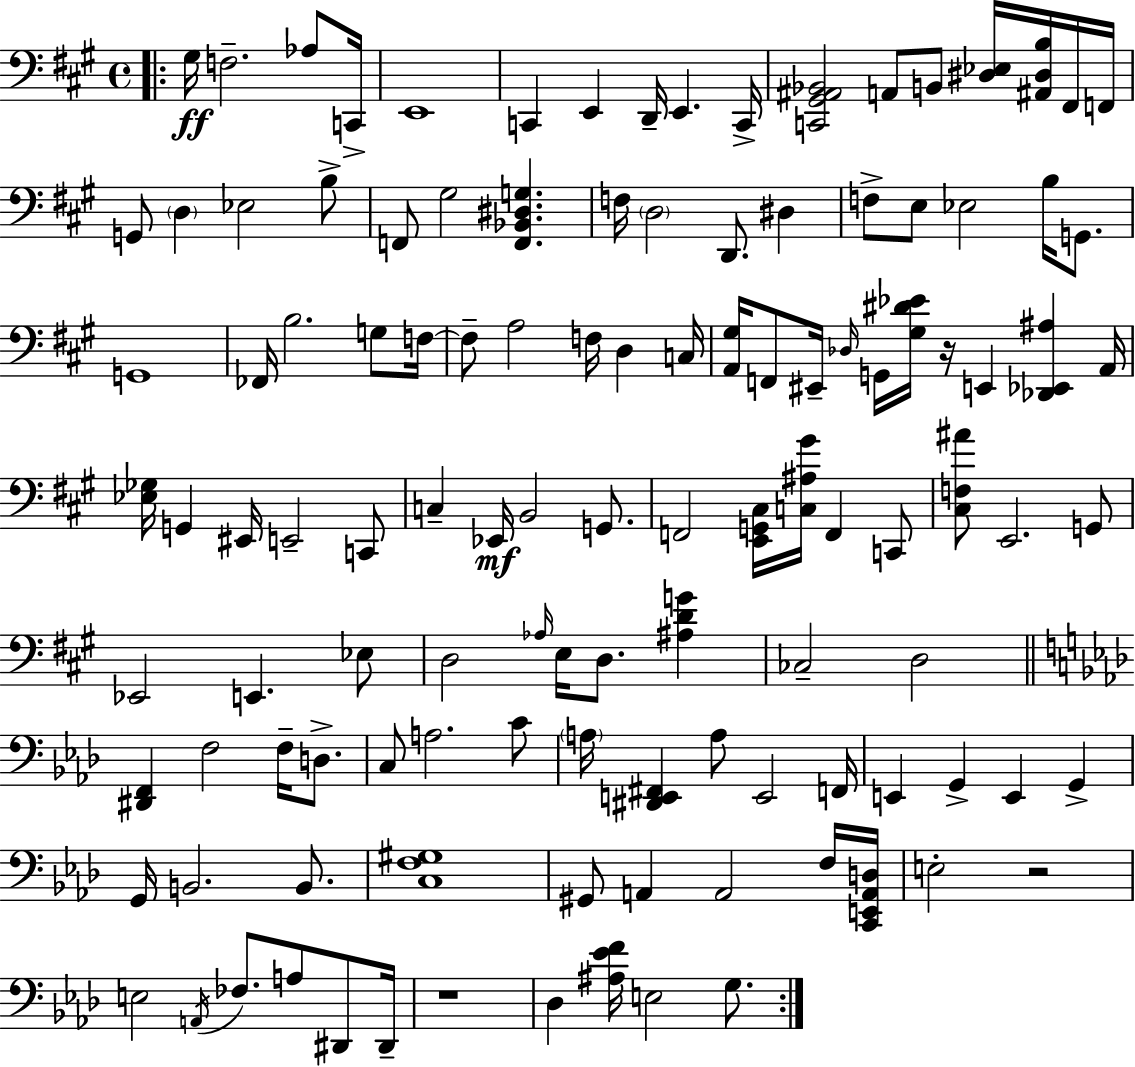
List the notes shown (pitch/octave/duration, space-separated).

G#3/s F3/h. Ab3/e C2/s E2/w C2/q E2/q D2/s E2/q. C2/s [C2,G#2,A#2,Bb2]/h A2/e B2/e [D#3,Eb3]/s [A#2,D#3,B3]/s F#2/s F2/s G2/e D3/q Eb3/h B3/e F2/e G#3/h [F2,Bb2,D#3,G3]/q. F3/s D3/h D2/e. D#3/q F3/e E3/e Eb3/h B3/s G2/e. G2/w Fb2/s B3/h. G3/e F3/s F3/e A3/h F3/s D3/q C3/s [A2,G#3]/s F2/e E#2/s {Db3/s} G2/s [G#3,D#4,Eb4]/s R/s E2/q [Db2,Eb2,A#3]/q A2/s [Eb3,Gb3]/s G2/q E#2/s E2/h C2/e C3/q Eb2/s B2/h G2/e. F2/h [E2,G2,C#3]/s [C3,A#3,G#4]/s F2/q C2/e [C#3,F3,A#4]/e E2/h. G2/e Eb2/h E2/q. Eb3/e D3/h {Ab3/s} E3/s D3/e. [A#3,D4,G4]/q Cb3/h D3/h [D#2,F2]/q F3/h F3/s D3/e. C3/e A3/h. C4/e A3/s [D#2,E2,F#2]/q A3/e E2/h F2/s E2/q G2/q E2/q G2/q G2/s B2/h. B2/e. [C3,F3,G#3]/w G#2/e A2/q A2/h F3/s [C2,E2,A2,D3]/s E3/h R/h E3/h {A2/s} Fb3/e. A3/e D#2/e D#2/s R/w Db3/q [A#3,Eb4,F4]/s E3/h G3/e.